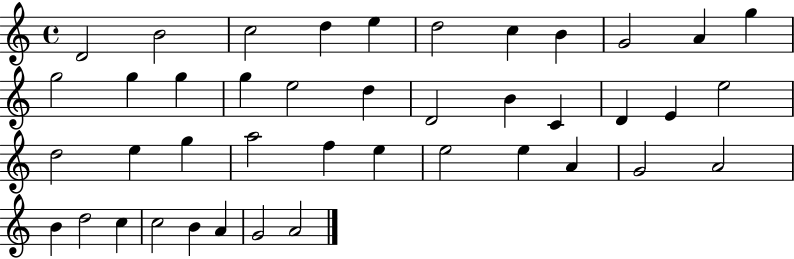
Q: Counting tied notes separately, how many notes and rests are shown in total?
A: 42